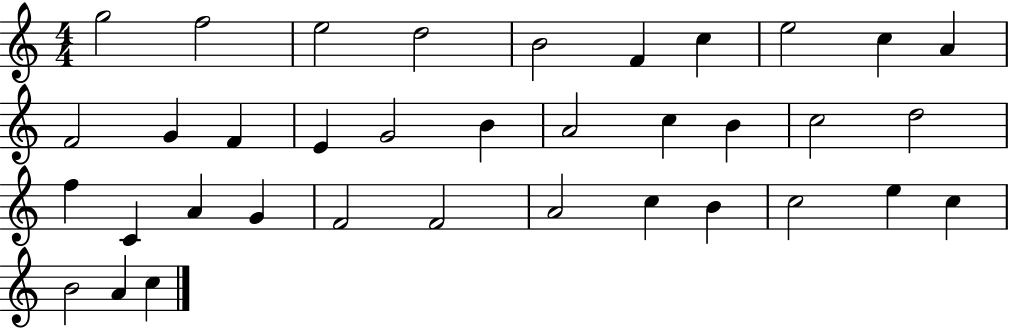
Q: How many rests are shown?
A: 0